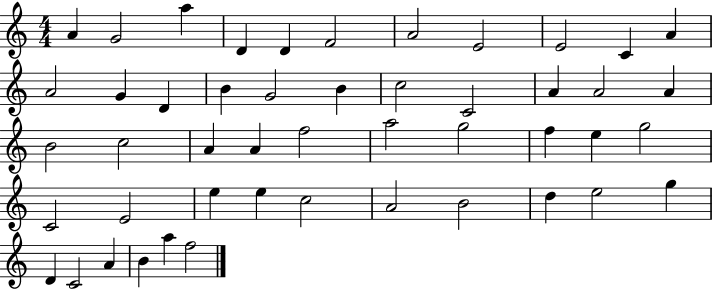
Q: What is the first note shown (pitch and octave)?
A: A4